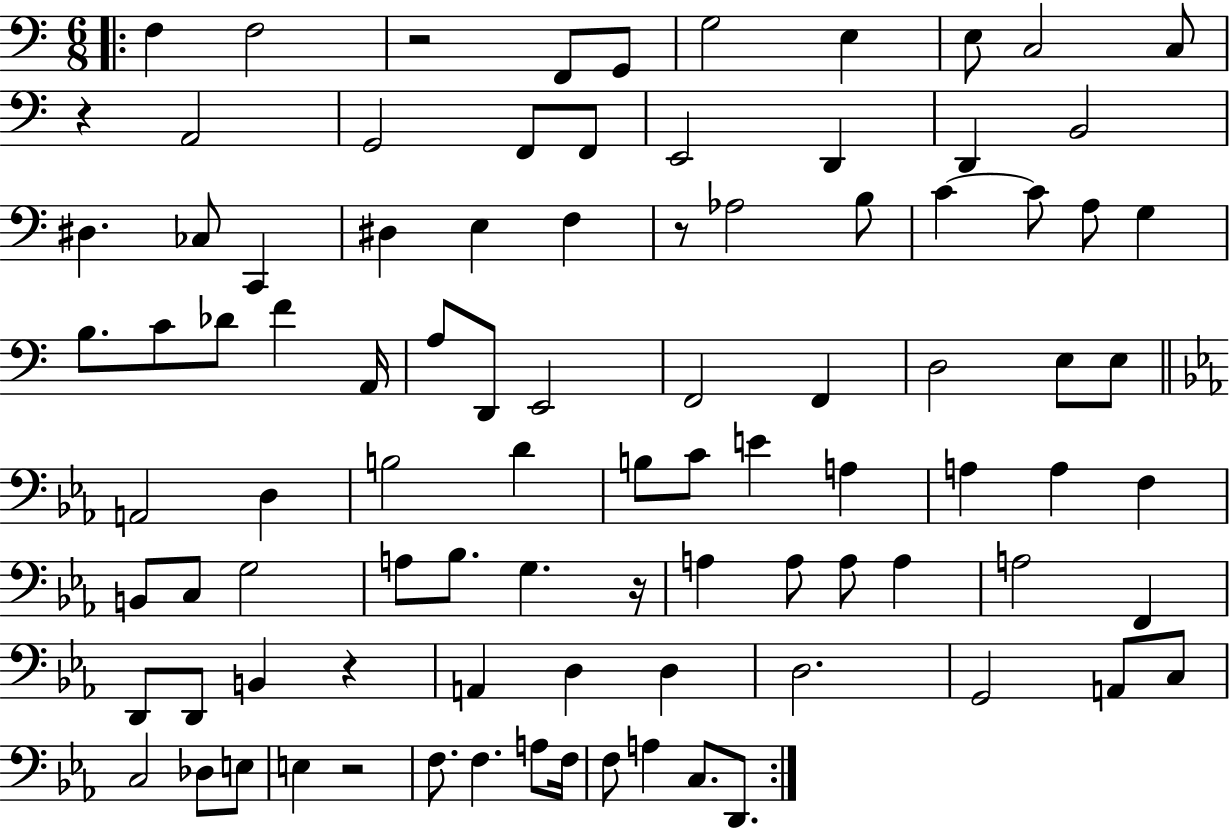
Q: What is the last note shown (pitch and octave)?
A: D2